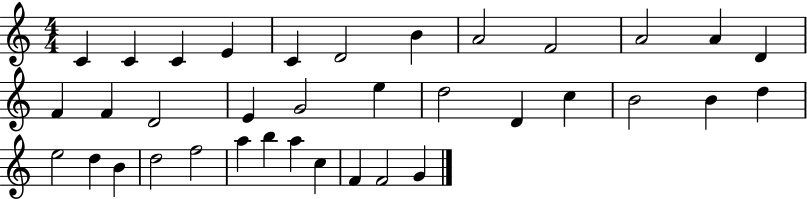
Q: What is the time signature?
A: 4/4